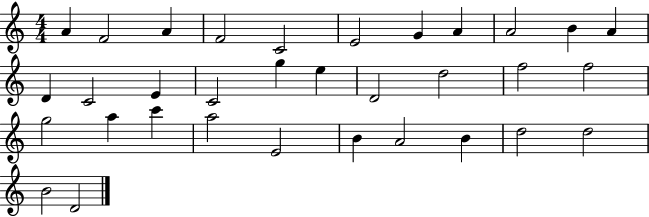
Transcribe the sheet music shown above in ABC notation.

X:1
T:
M:4/4
L:1/8
K:C
A2 F4 A2 | F4 C4 | E4 G2 A2 | A4 B2 A2 |
D2 C4 E2 | C4 g2 e2 | D4 d4 | f4 f4 |
g4 a2 c'2 | a4 E4 | B2 A4 B2 | d4 d4 |
B4 D4 |]